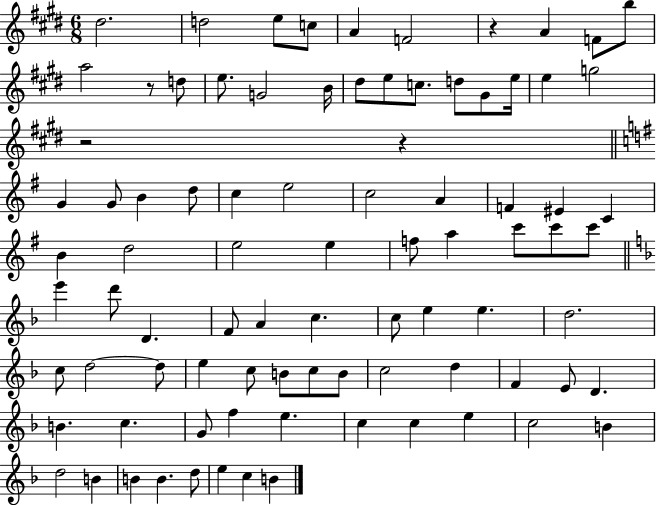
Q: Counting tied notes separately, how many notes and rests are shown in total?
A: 87